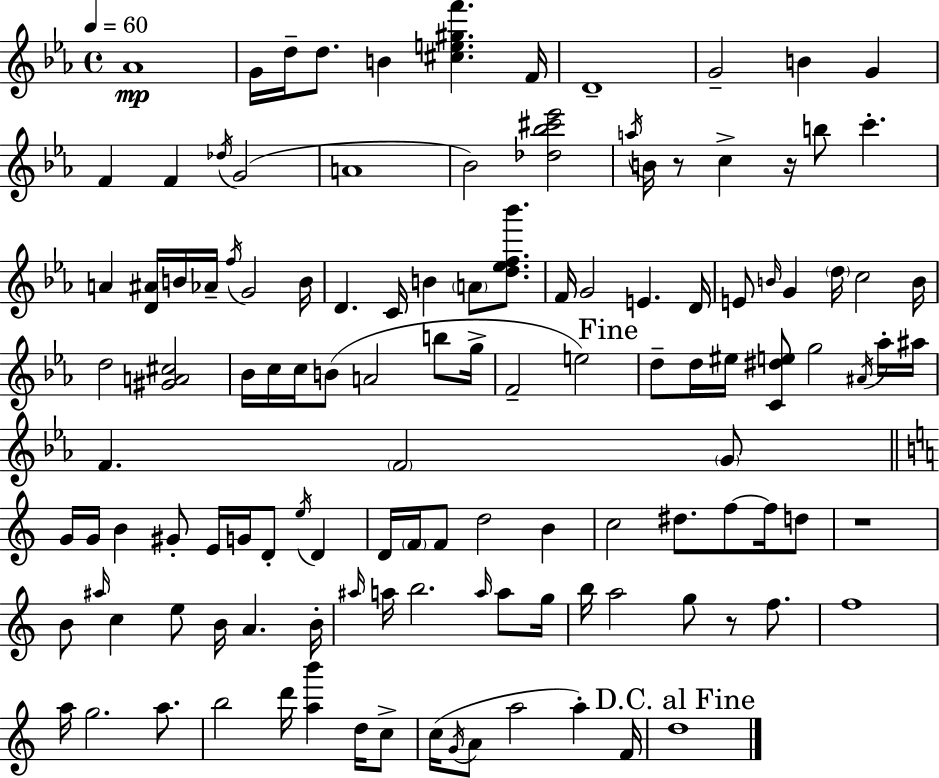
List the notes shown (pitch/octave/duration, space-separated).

Ab4/w G4/s D5/s D5/e. B4/q [C#5,E5,G#5,F6]/q. F4/s D4/w G4/h B4/q G4/q F4/q F4/q {Db5/s} G4/h A4/w Bb4/h [Db5,Bb5,C#6,Eb6]/h {A5/s} B4/s R/e C5/q R/s B5/e C6/q. A4/q [D4,A#4]/s B4/s Ab4/s {F5/s} G4/h B4/s D4/q. C4/s B4/q A4/e [D5,Eb5,F5,Bb6]/e. F4/s G4/h E4/q. D4/s E4/e {B4/s} G4/q D5/s C5/h B4/s D5/h [G#4,A4,C#5]/h Bb4/s C5/s C5/s B4/e A4/h B5/e G5/s F4/h E5/h D5/e D5/s E#5/s [C4,D#5,E5]/e G5/h {A#4/s} Ab5/s A#5/s F4/q. F4/h G4/e G4/s G4/s B4/q G#4/e E4/s G4/s D4/e {E5/s} D4/q D4/s F4/s F4/e D5/h B4/q C5/h D#5/e. F5/e F5/s D5/e R/w B4/e {A#5/s} C5/q E5/e B4/s A4/q. B4/s {A#5/s} A5/s B5/h. {A5/s} A5/e G5/s B5/s A5/h G5/e R/e F5/e. F5/w A5/s G5/h. A5/e. B5/h D6/s [A5,B6]/q D5/s C5/e C5/s {G4/s} A4/e A5/h A5/q F4/s D5/w